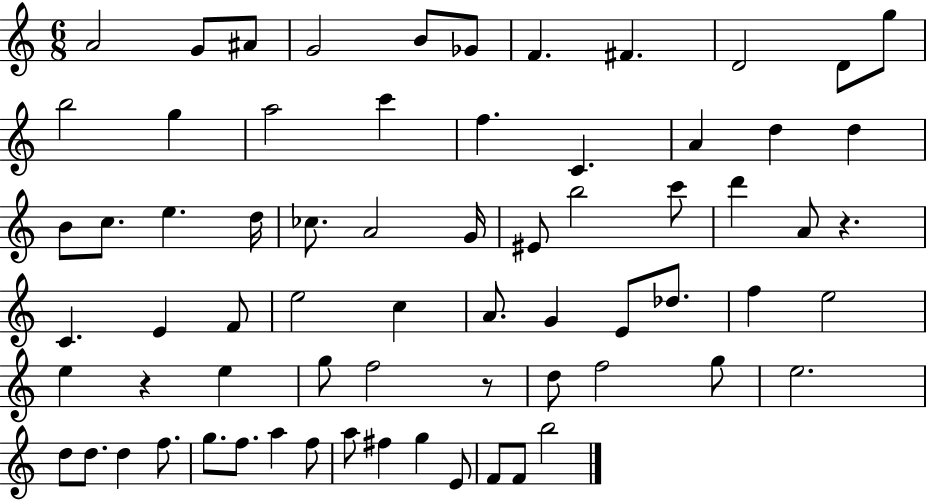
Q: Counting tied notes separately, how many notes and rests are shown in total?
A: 69